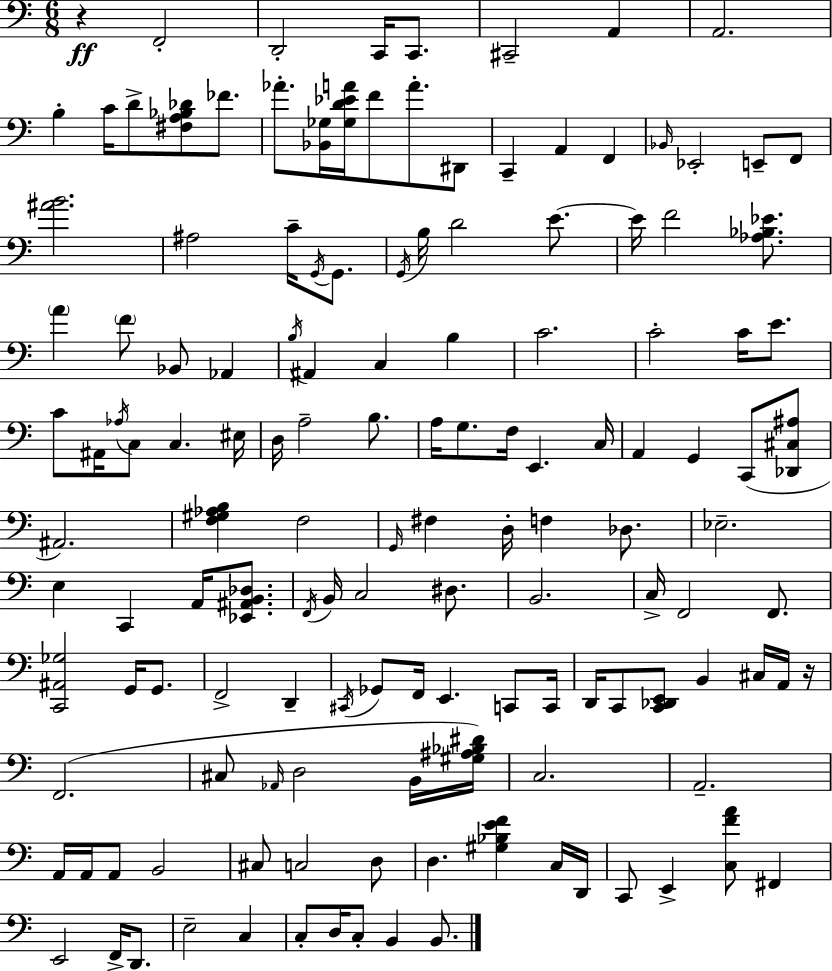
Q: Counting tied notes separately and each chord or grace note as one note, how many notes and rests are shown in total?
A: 140